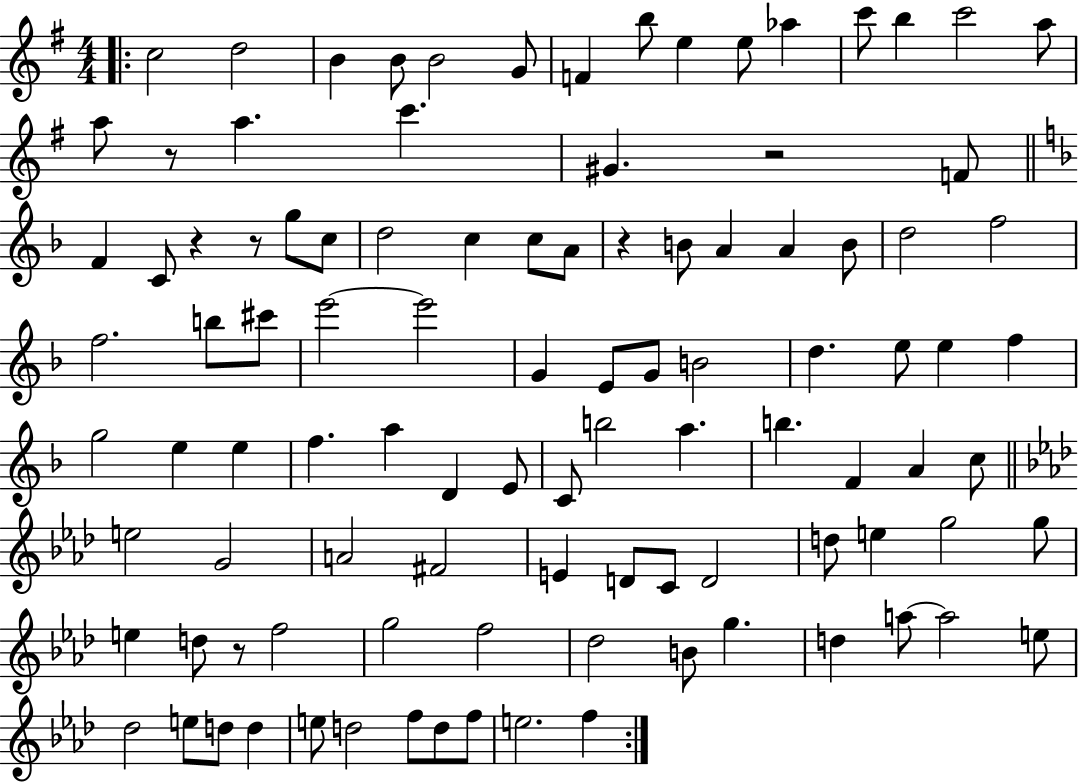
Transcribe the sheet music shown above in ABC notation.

X:1
T:
M:4/4
L:1/8
K:G
|: c4 d4 | B2 B B4 G | =F2 b e2 e _a2 | c' b2 c'4 a |
a z a3 c'3 | ^G3 z4 =F ||
K:F
F2 C z2 z g c | d4 c2 c A | z2 =B A2 A2 =B | d4 f4 |
f6 =b ^c' | e'4- e'4 | G2 E G =B4 | d3 e e2 f2 |
g4 e2 e2 | f3 a2 D2 E | C =b4 a3 | =b3 F2 A2 c ||
K:Fm
=e4 G4 | =A4 ^F4 | =E2 =D C =D4 | =d =e2 g4 g |
=e2 =d z f4 | g4 f4 | d4 =B g3 | =d2 =a- =a4 =e |
d4 =e =d =d2 | =e =d4 f =d f | =e6 f2 :|